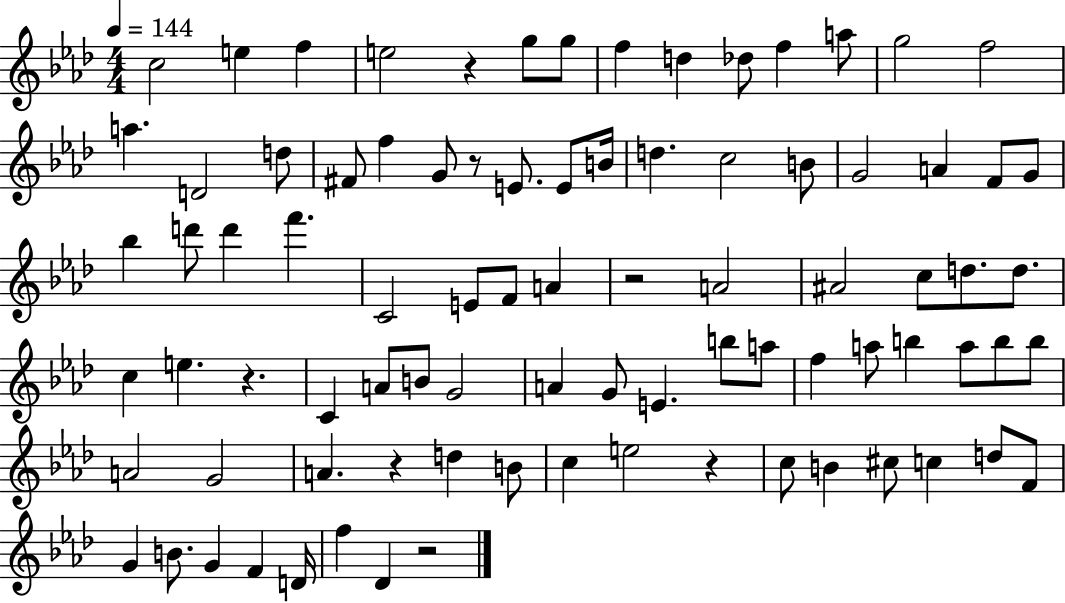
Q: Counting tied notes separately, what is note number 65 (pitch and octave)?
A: C5